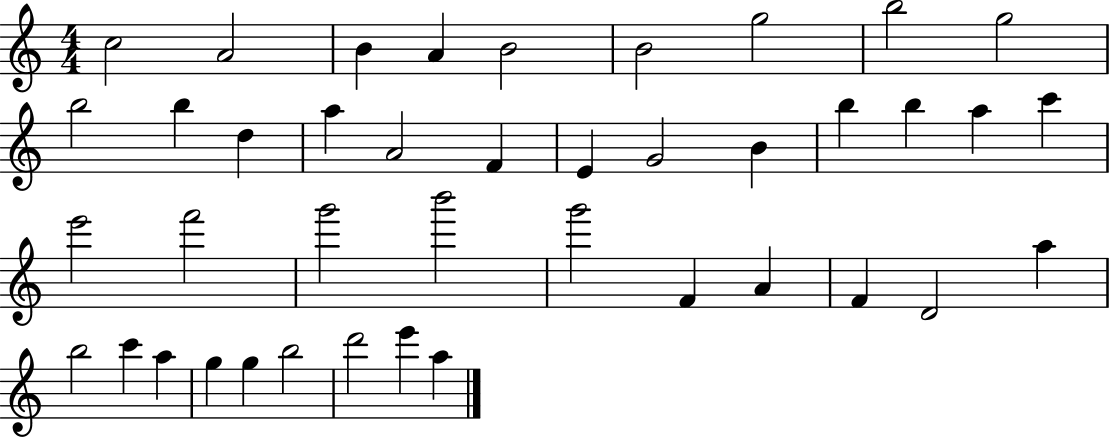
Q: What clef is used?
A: treble